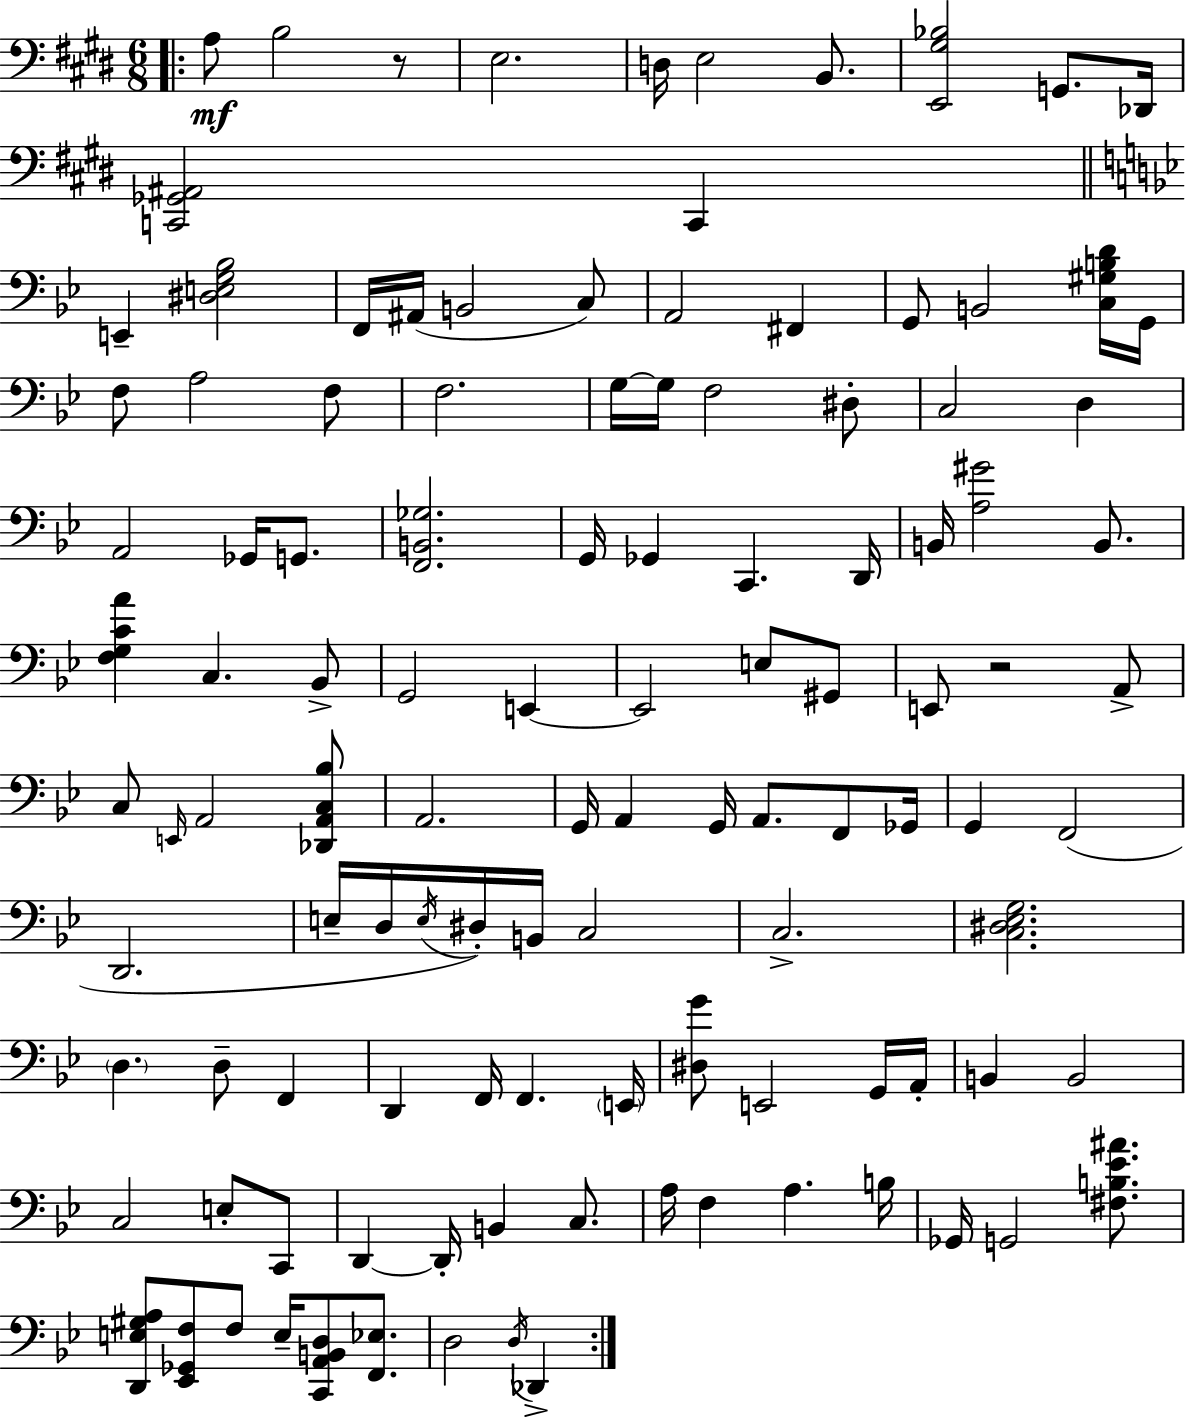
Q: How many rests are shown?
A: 2